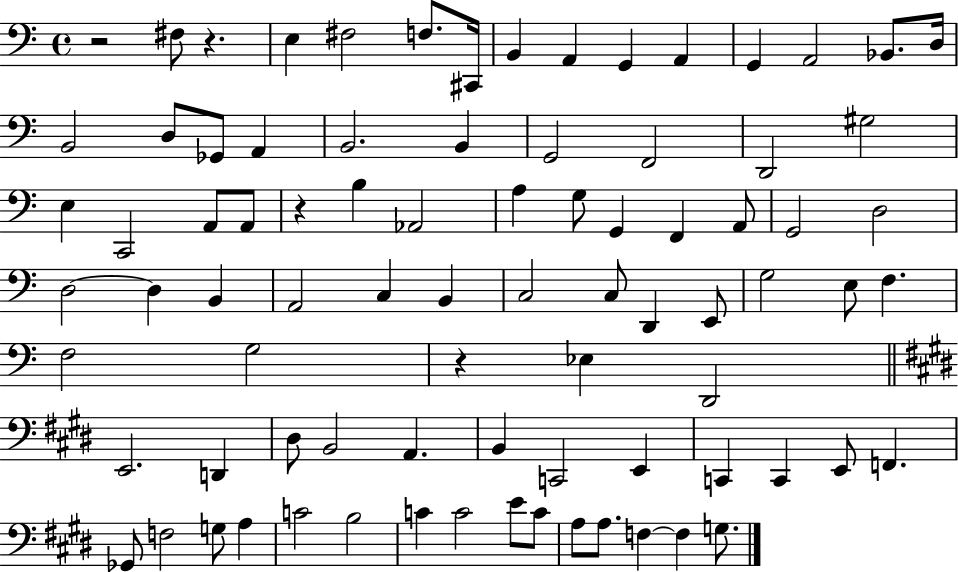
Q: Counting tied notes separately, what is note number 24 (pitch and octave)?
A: E3